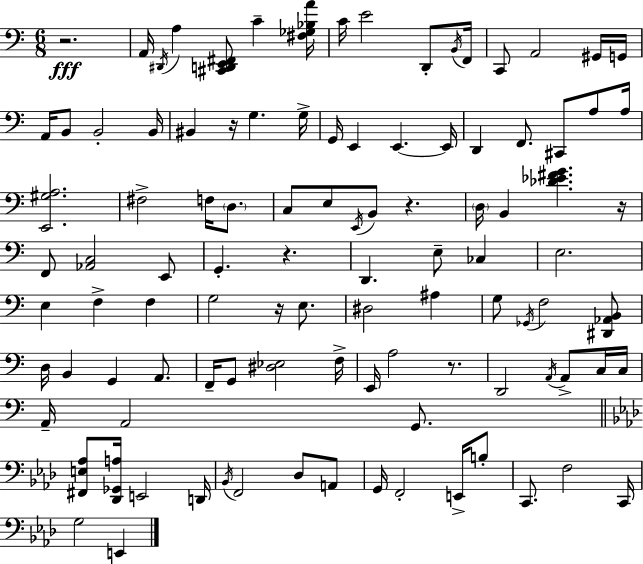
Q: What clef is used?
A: bass